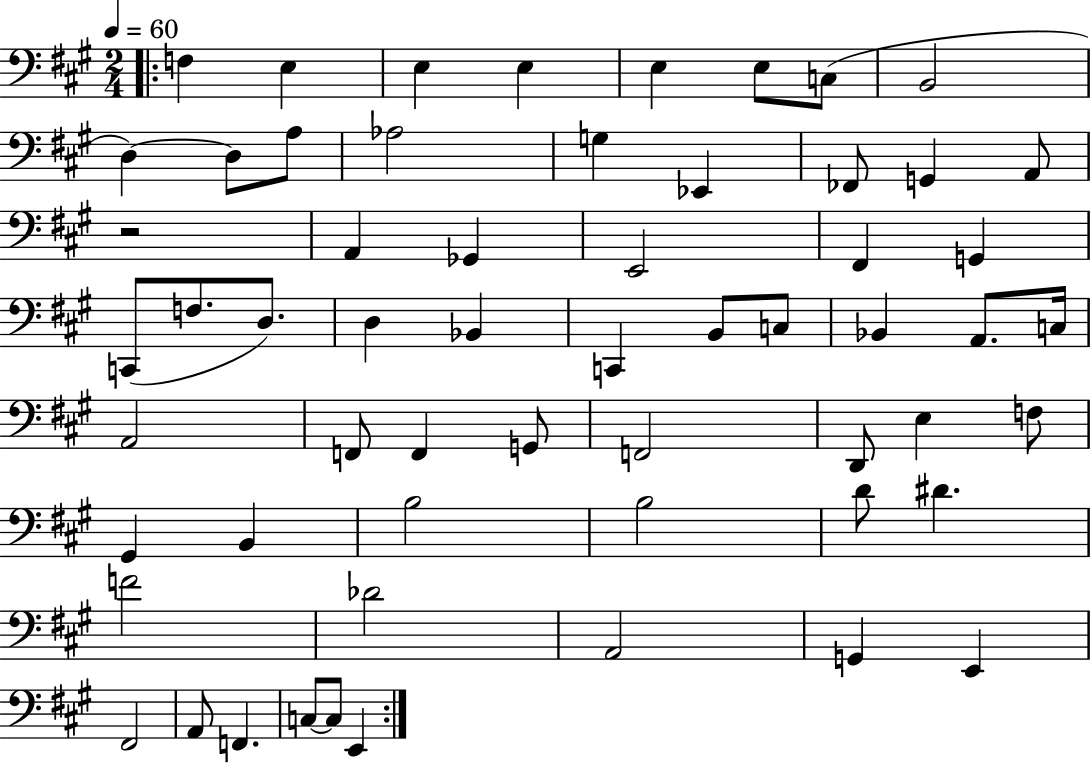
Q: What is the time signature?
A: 2/4